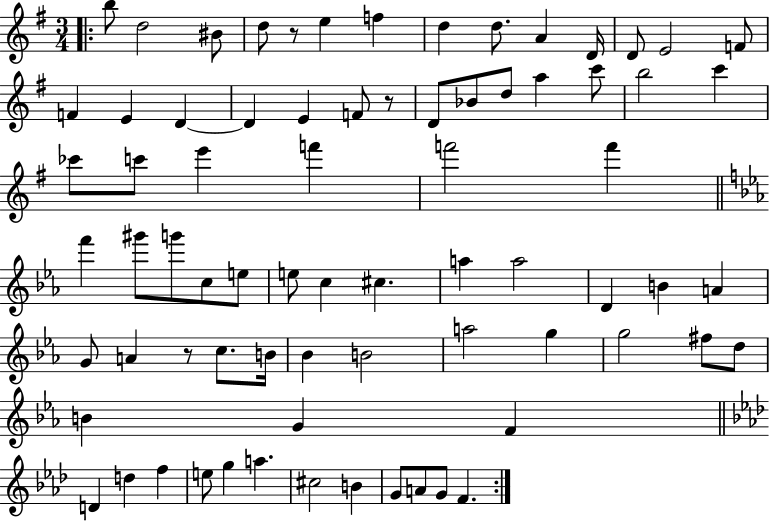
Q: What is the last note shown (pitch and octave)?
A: F4